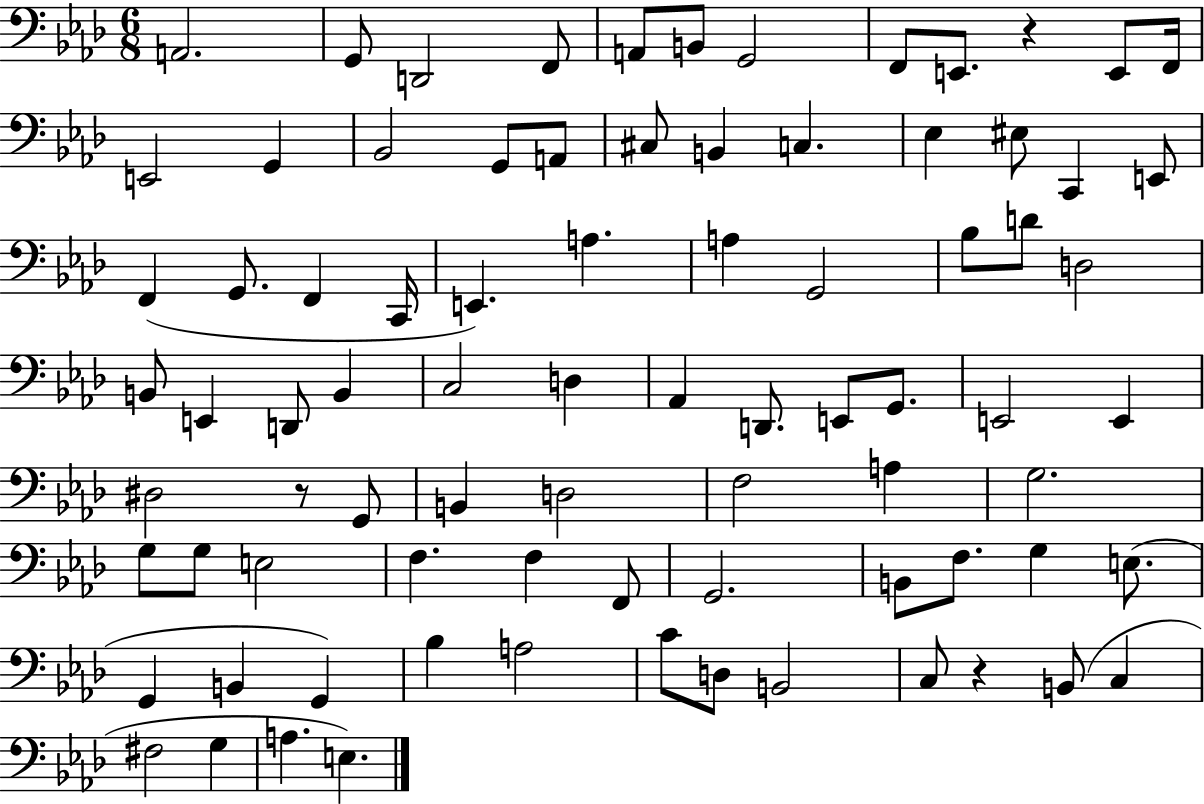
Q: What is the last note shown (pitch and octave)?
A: E3